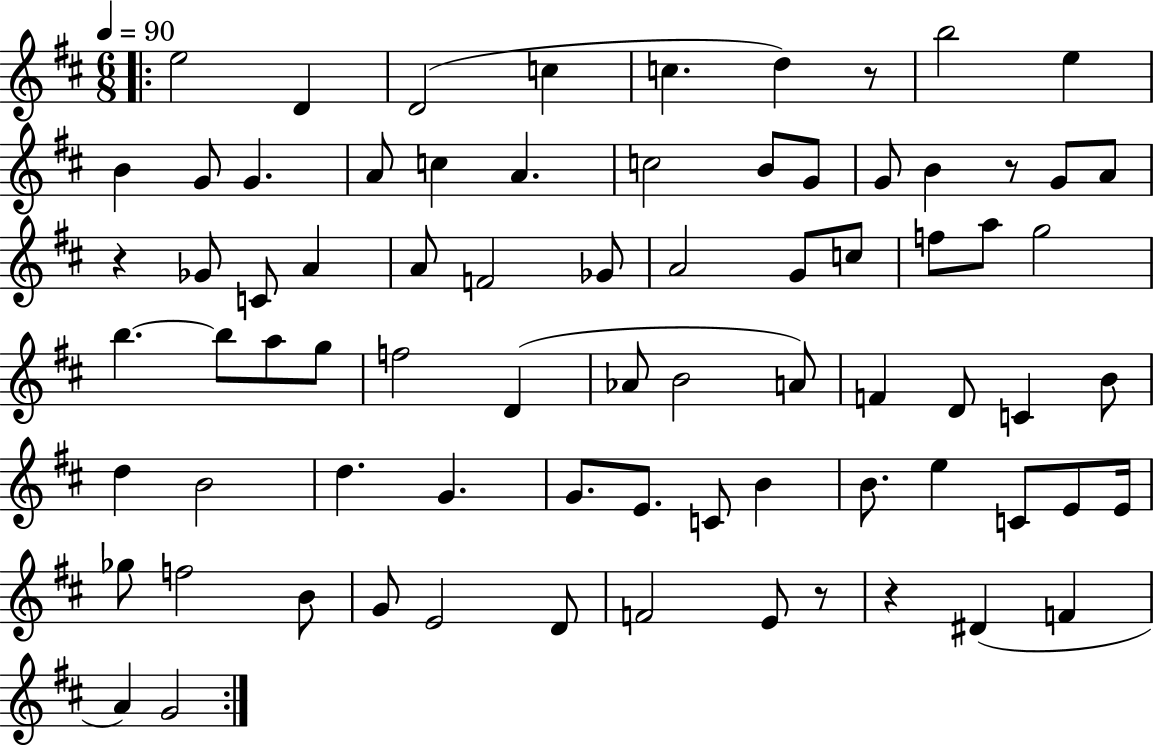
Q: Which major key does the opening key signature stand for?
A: D major